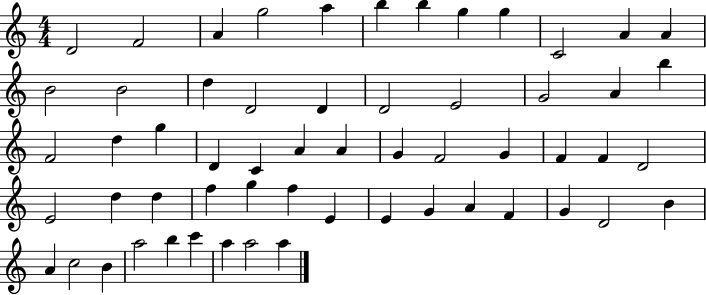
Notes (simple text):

D4/h F4/h A4/q G5/h A5/q B5/q B5/q G5/q G5/q C4/h A4/q A4/q B4/h B4/h D5/q D4/h D4/q D4/h E4/h G4/h A4/q B5/q F4/h D5/q G5/q D4/q C4/q A4/q A4/q G4/q F4/h G4/q F4/q F4/q D4/h E4/h D5/q D5/q F5/q G5/q F5/q E4/q E4/q G4/q A4/q F4/q G4/q D4/h B4/q A4/q C5/h B4/q A5/h B5/q C6/q A5/q A5/h A5/q